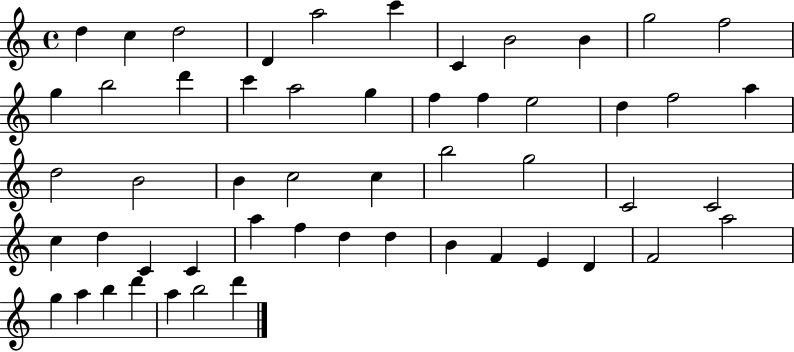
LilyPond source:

{
  \clef treble
  \time 4/4
  \defaultTimeSignature
  \key c \major
  d''4 c''4 d''2 | d'4 a''2 c'''4 | c'4 b'2 b'4 | g''2 f''2 | \break g''4 b''2 d'''4 | c'''4 a''2 g''4 | f''4 f''4 e''2 | d''4 f''2 a''4 | \break d''2 b'2 | b'4 c''2 c''4 | b''2 g''2 | c'2 c'2 | \break c''4 d''4 c'4 c'4 | a''4 f''4 d''4 d''4 | b'4 f'4 e'4 d'4 | f'2 a''2 | \break g''4 a''4 b''4 d'''4 | a''4 b''2 d'''4 | \bar "|."
}